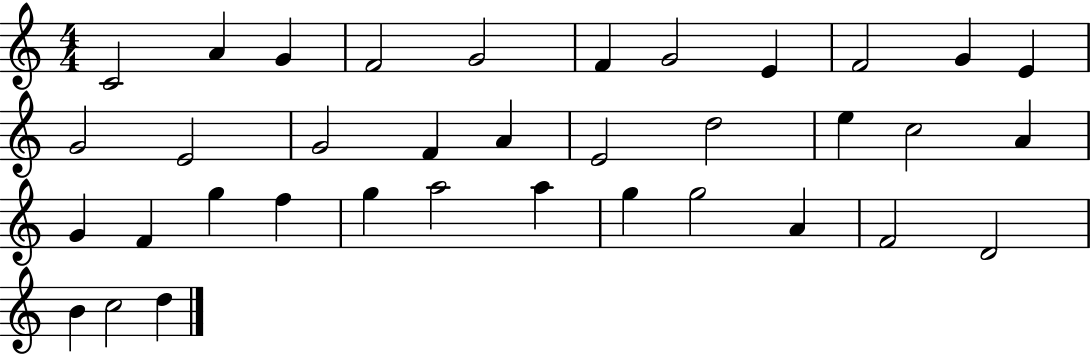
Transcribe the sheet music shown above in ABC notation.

X:1
T:
M:4/4
L:1/8
K:C
C4 A2 G2 | F4 G4 | F2 G4 E2 | F4 G2 E2 |
G4 E4 | G4 F2 A2 | E4 d4 | e2 c4 A2 |
G2 F2 g2 f2 | g2 a4 a2 | g2 g4 A2 | F4 D4 |
B2 c4 d2 |]